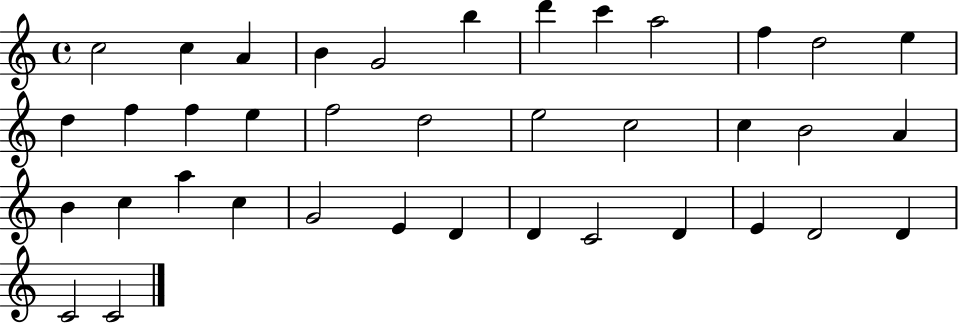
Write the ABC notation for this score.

X:1
T:
M:C
L:1/8
K:C
c4 c2 A2 | B2 G4 b2 | d'2 c'2 a4 | f2 d4 e2 |
d2 f2 f2 e2 | f4 d4 | e4 c4 | c2 B4 A2 |
B2 c2 a2 c2 | G4 E2 D2 | D2 C4 D2 | E2 D4 D2 |
C4 C4 |]